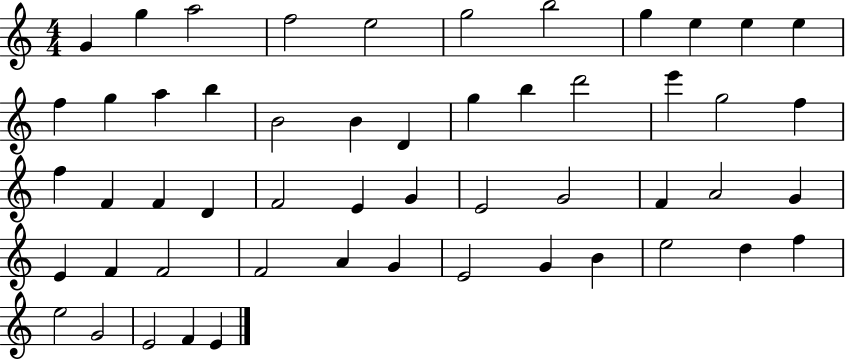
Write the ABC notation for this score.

X:1
T:
M:4/4
L:1/8
K:C
G2 g2 a4 | f4 e4 | g4 b4 | g2 e2 e2 e2 |
f2 g2 a2 b2 | B4 B2 D2 | g2 b2 d'4 | e'2 g4 f2 |
f2 F2 F2 D2 | F4 E2 G2 | E4 G4 | F2 A4 G2 |
E2 F2 F4 | F4 A2 G2 | E4 G2 B2 | e4 d2 f2 |
e4 G4 | E4 F2 E2 |]